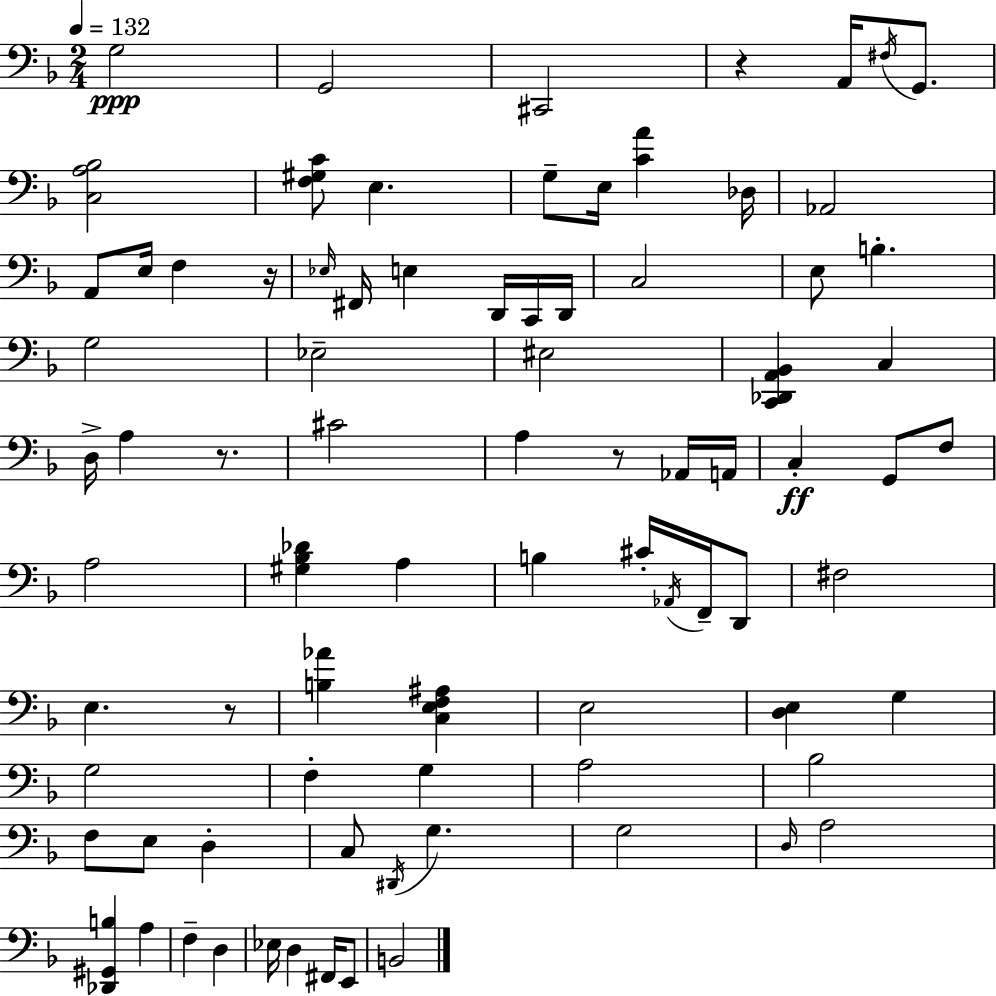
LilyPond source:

{
  \clef bass
  \numericTimeSignature
  \time 2/4
  \key d \minor
  \tempo 4 = 132
  g2\ppp | g,2 | cis,2 | r4 a,16 \acciaccatura { fis16 } g,8. | \break <c a bes>2 | <f gis c'>8 e4. | g8-- e16 <c' a'>4 des16 | aes,2 | \break a,8 e16 f4 r16 | \grace { ees16 } fis,16 e4 d,16 c,16 d,16 | c2 | e8 b4.-. | \break g2 | ees2-- | eis2 | <c, des, a, bes,>4 c4 | \break d16-> a4 r8. | cis'2 | a4 r8 aes,16 a,16 | c4-.\ff g,8 f8 | \break a2 | <gis bes des'>4 a4 | b4 cis'16-. \acciaccatura { aes,16 } f,16-- d,8 | fis2 | \break e4. r8 | <b aes'>4 <c e f ais>4 | e2 | <d e>4 g4 | \break g2 | f4-. g4 | a2 | bes2 | \break f8 e8 d4-. | c8 \acciaccatura { dis,16 } g4. | g2 | \grace { d16 } a2 | \break <des, gis, b>4 a4 | f4-- d4 | ees16 d4 fis,16 e,8 | b,2 | \break \bar "|."
}